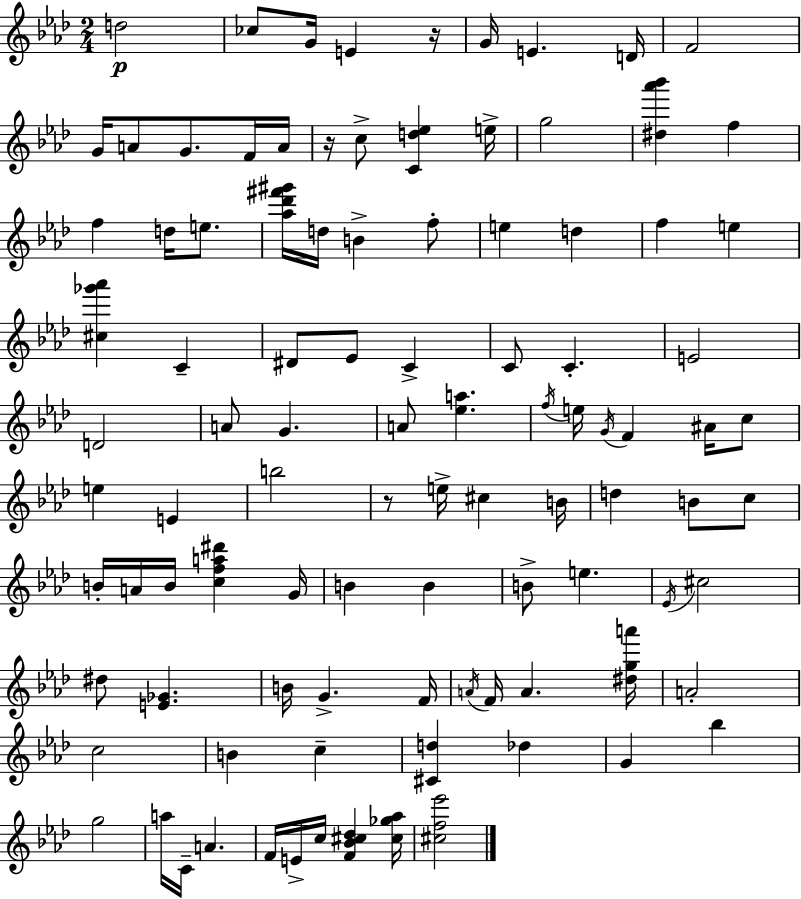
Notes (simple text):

D5/h Cb5/e G4/s E4/q R/s G4/s E4/q. D4/s F4/h G4/s A4/e G4/e. F4/s A4/s R/s C5/e [C4,D5,Eb5]/q E5/s G5/h [D#5,Ab6,Bb6]/q F5/q F5/q D5/s E5/e. [Ab5,Db6,F#6,G#6]/s D5/s B4/q F5/e E5/q D5/q F5/q E5/q [C#5,Gb6,Ab6]/q C4/q D#4/e Eb4/e C4/q C4/e C4/q. E4/h D4/h A4/e G4/q. A4/e [Eb5,A5]/q. {F5/s} E5/s {G4/s} F4/q A#4/s C5/e E5/q E4/q B5/h R/e E5/s C#5/q B4/s D5/q B4/e C5/e B4/s A4/s B4/s [C5,F5,A5,D#6]/q G4/s B4/q B4/q B4/e E5/q. {Eb4/s} C#5/h D#5/e [E4,Gb4]/q. B4/s G4/q. F4/s {A4/s} F4/s A4/q. [D#5,G5,A6]/s A4/h C5/h B4/q C5/q [C#4,D5]/q Db5/q G4/q Bb5/q G5/h A5/s C4/s A4/q. F4/s E4/s C5/s [F4,Bb4,C#5,Db5]/q [C#5,Gb5,Ab5]/s [C#5,F5,Eb6]/h